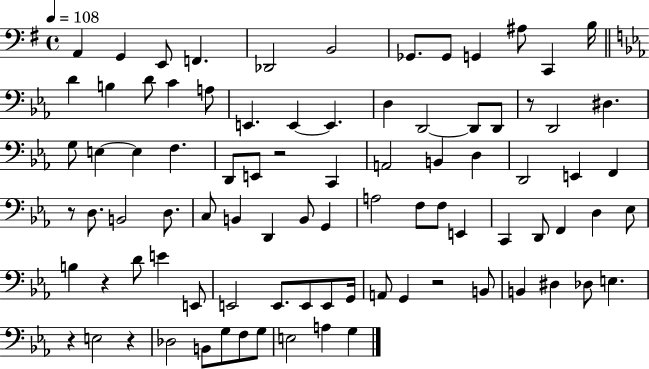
X:1
T:
M:C
L:1/8
Q:1/4=108
K:G clef=bass
A,,2 G,,2 E,, =F,,3 | _D,,4 B,,4 | _G,,3/2 _G,, =G,,2 ^A, C,,2 B,/2 ||
K:Eb clef=bass
D2 =B,2 D C2 =A, | =E,,3 =E,,2- =E,,3 | D,2 D,,4- D,, D,, | z D,,4 ^D,3 |
G, =E,2- =E,2 F,3 | D,, =E,, z4 C,,2 | =A,,4 =B,,2 D,2 | D,,4 =E,,2 F,,2 |
z D,3/2 =B,,4 D,3/2 | C, =B,,2 D,,2 =B,, G,,2 | =A,4 F, F, =E,,2 | C,,2 D,, F,,2 D,2 E, |
=B,2 z2 D =E2 =E,, | =E,,4 =E,,3/2 =E,, =E,, G,,/2 | =A,, G,,2 z4 =B,, | =B,,2 ^D,2 _D, =E,3 |
z2 =E,4 z2 | _D,4 =B,, G, F, G, | =E,4 =A,2 G,2 |]